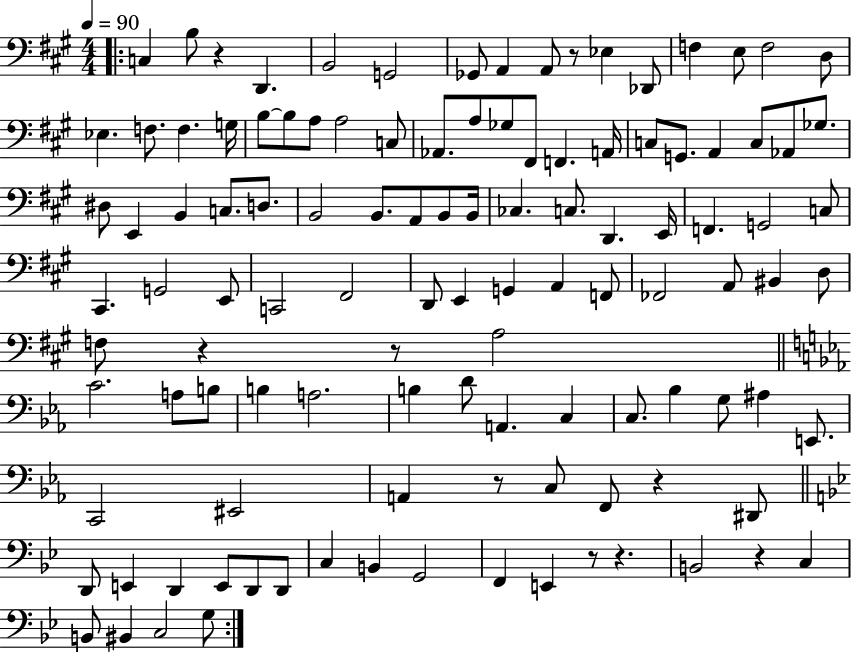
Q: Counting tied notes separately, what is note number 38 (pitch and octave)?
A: B2